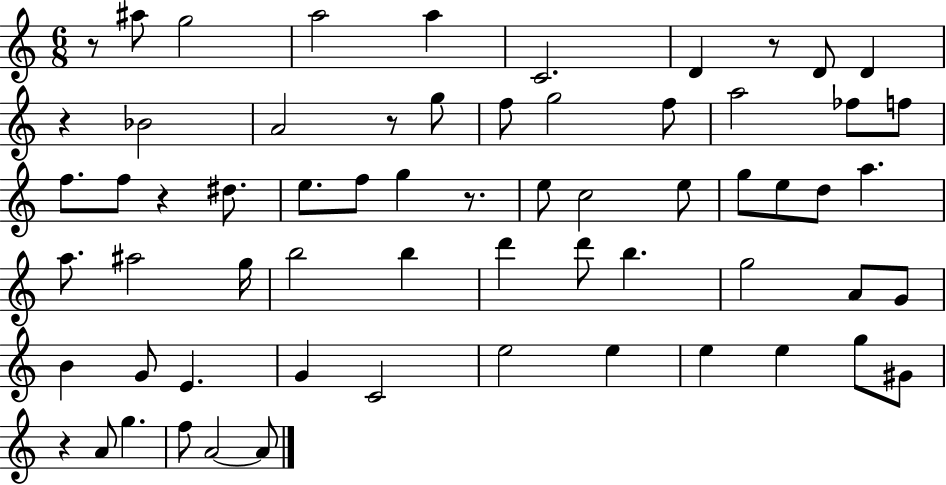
{
  \clef treble
  \numericTimeSignature
  \time 6/8
  \key c \major
  r8 ais''8 g''2 | a''2 a''4 | c'2. | d'4 r8 d'8 d'4 | \break r4 bes'2 | a'2 r8 g''8 | f''8 g''2 f''8 | a''2 fes''8 f''8 | \break f''8. f''8 r4 dis''8. | e''8. f''8 g''4 r8. | e''8 c''2 e''8 | g''8 e''8 d''8 a''4. | \break a''8. ais''2 g''16 | b''2 b''4 | d'''4 d'''8 b''4. | g''2 a'8 g'8 | \break b'4 g'8 e'4. | g'4 c'2 | e''2 e''4 | e''4 e''4 g''8 gis'8 | \break r4 a'8 g''4. | f''8 a'2~ a'8 | \bar "|."
}